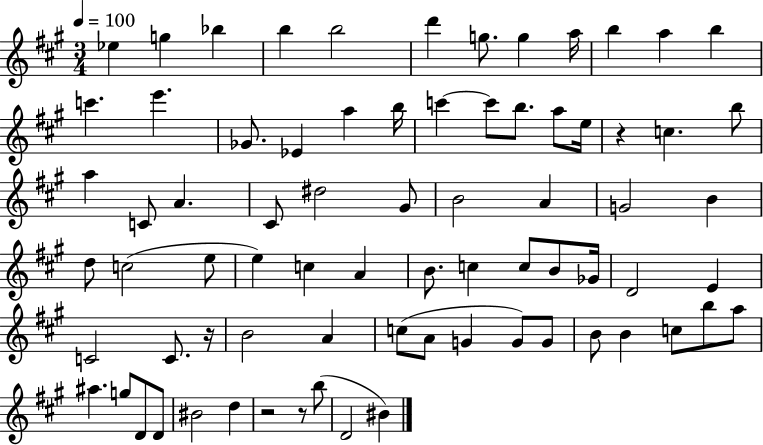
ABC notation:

X:1
T:
M:3/4
L:1/8
Q:1/4=100
K:A
_e2 =g2 _b2 | b2 b4 | d'2 =g3/2 =g2 a/2 | b2 a2 b2 |
=c'3 e'3 | _G3/2 _E2 a2 b/2 | =c'2- =c' b3/2 a e/2 | z2 =c3 b |
a2 =C A3 | C ^d4 G | B4 A2 | =G4 B2 |
d (=c4 e | e2) =c2 A2 | B3/2 =c2 =c B _G/2 | D4 E2 |
=C4 =C3/2 z/2 | B4 A2 | (=c A =G2 =G) =G | B B2 =c b a |
^a3 =g D D | ^B4 d2 | z4 z (b | D4 ^B2) |]